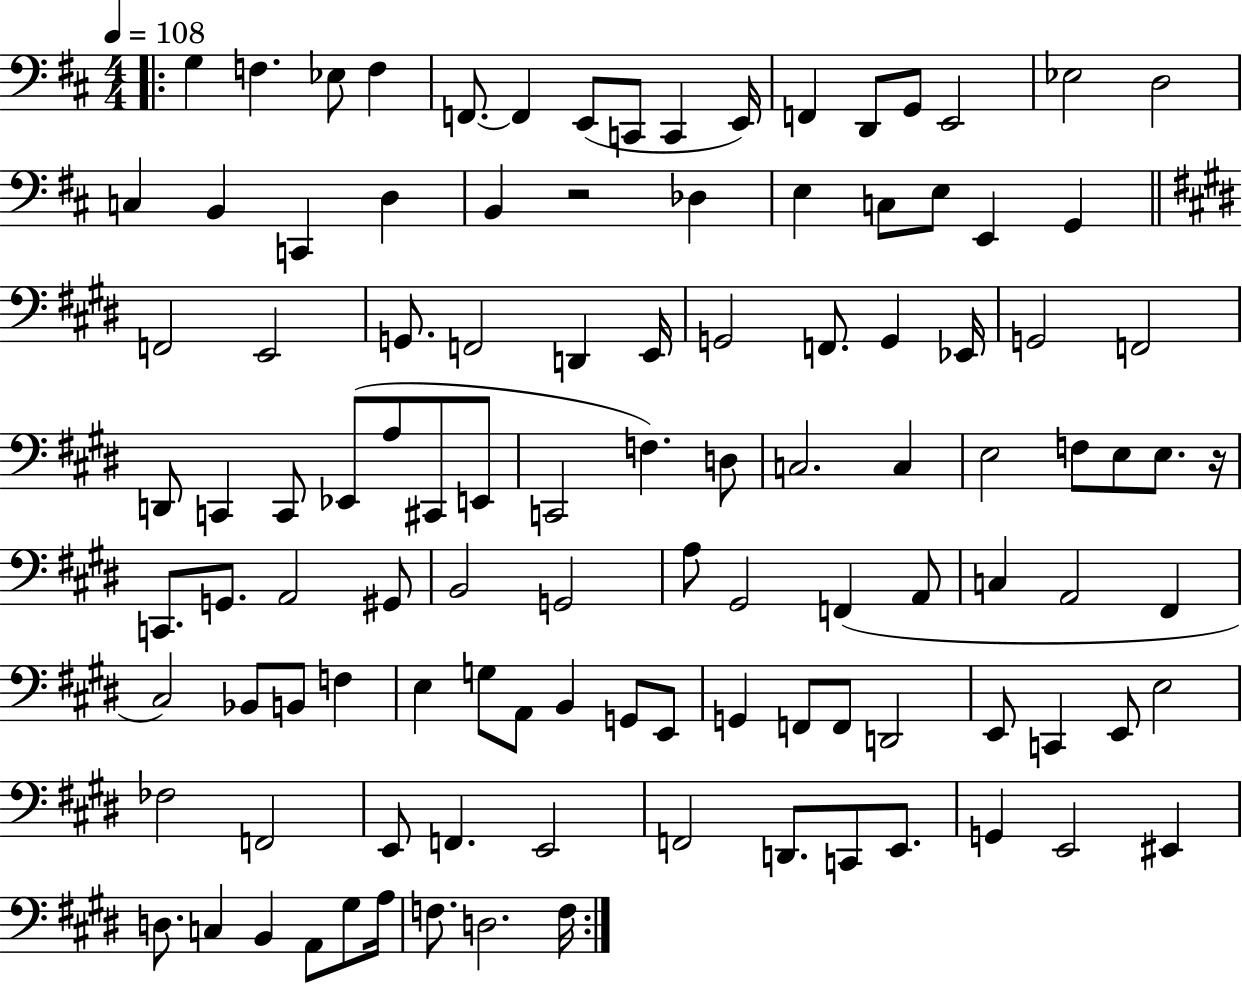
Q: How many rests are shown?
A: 2